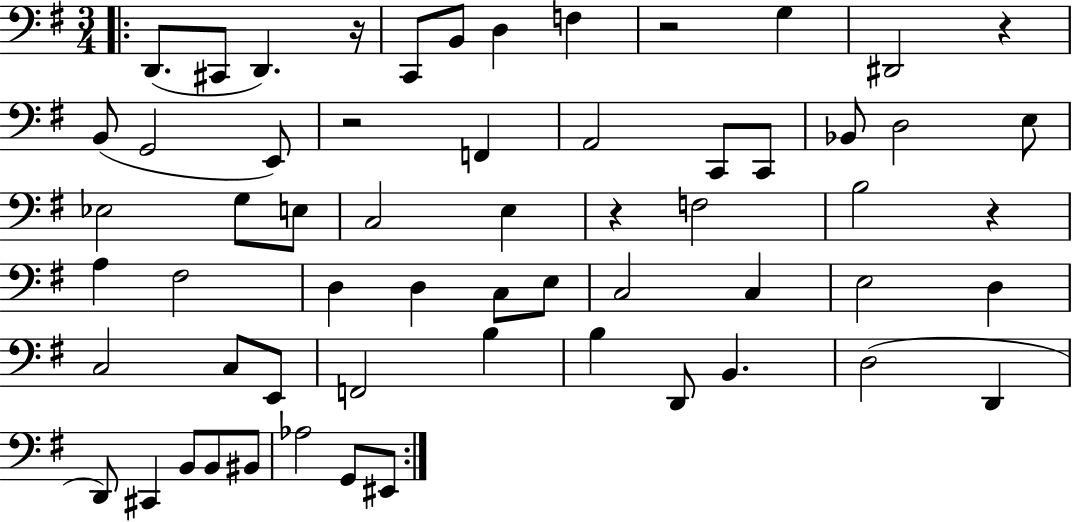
D2/e. C#2/e D2/q. R/s C2/e B2/e D3/q F3/q R/h G3/q D#2/h R/q B2/e G2/h E2/e R/h F2/q A2/h C2/e C2/e Bb2/e D3/h E3/e Eb3/h G3/e E3/e C3/h E3/q R/q F3/h B3/h R/q A3/q F#3/h D3/q D3/q C3/e E3/e C3/h C3/q E3/h D3/q C3/h C3/e E2/e F2/h B3/q B3/q D2/e B2/q. D3/h D2/q D2/e C#2/q B2/e B2/e B#2/e Ab3/h G2/e E#2/e